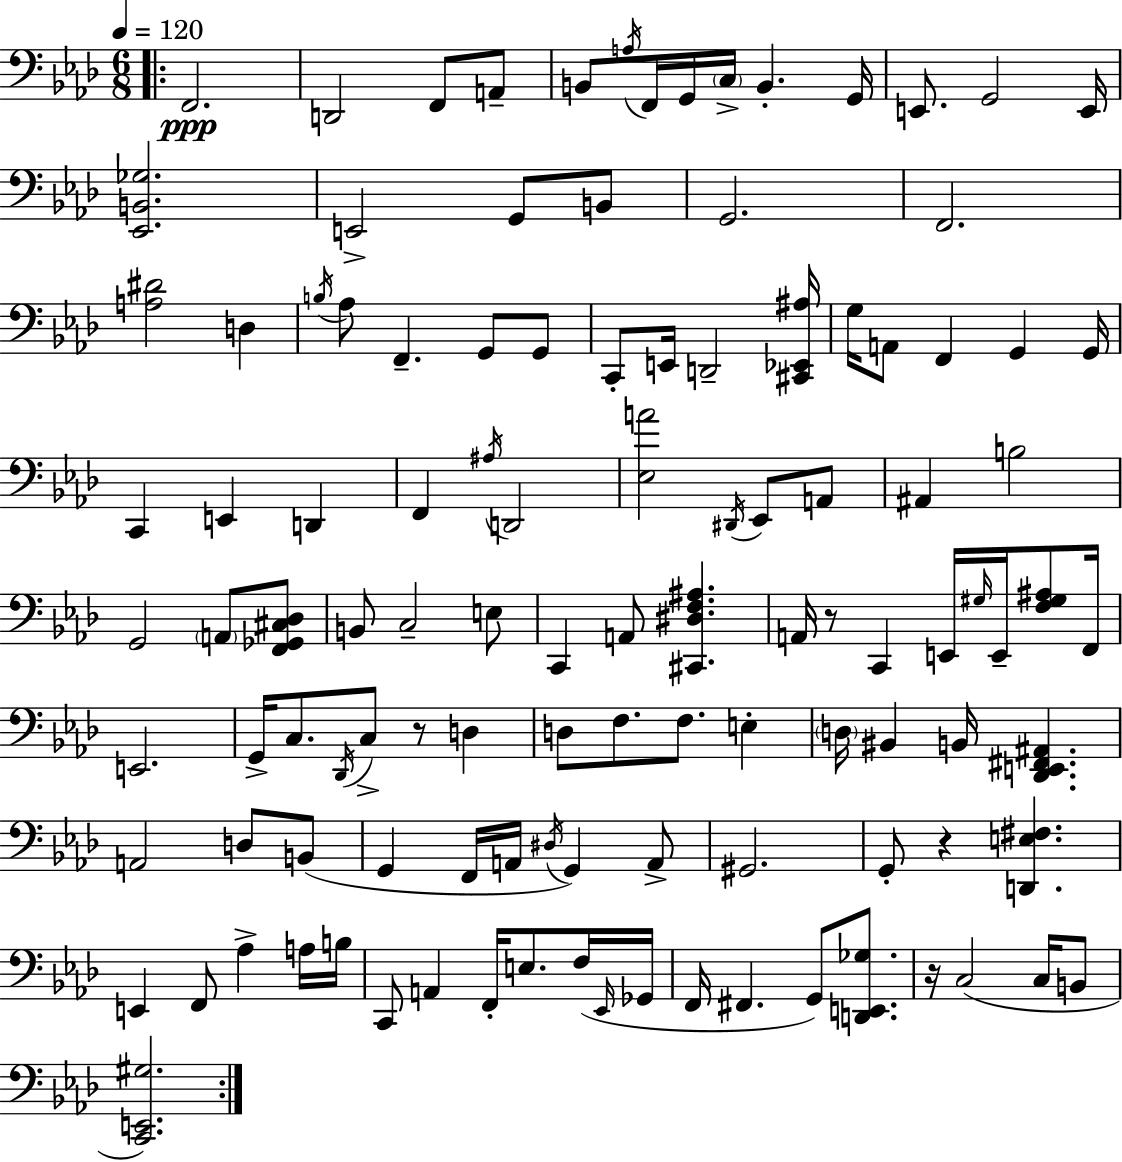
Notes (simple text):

F2/h. D2/h F2/e A2/e B2/e {A3/s} F2/s G2/s C3/s B2/q. G2/s E2/e. G2/h E2/s [Eb2,B2,Gb3]/h. E2/h G2/e B2/e G2/h. F2/h. [A3,D#4]/h D3/q {B3/s} Ab3/e F2/q. G2/e G2/e C2/e E2/s D2/h [C#2,Eb2,A#3]/s G3/s A2/e F2/q G2/q G2/s C2/q E2/q D2/q F2/q {A#3/s} D2/h [Eb3,A4]/h {D#2/s} Eb2/e A2/e A#2/q B3/h G2/h A2/e [F2,Gb2,C#3,Db3]/e B2/e C3/h E3/e C2/q A2/e [C#2,D#3,F3,A#3]/q. A2/s R/e C2/q E2/s {G#3/s} E2/s [F3,G#3,A#3]/e F2/s E2/h. G2/s C3/e. {Db2/s} C3/e R/e D3/q D3/e F3/e. F3/e. E3/q D3/s B#2/q B2/s [Db2,E2,F#2,A#2]/q. A2/h D3/e B2/e G2/q F2/s A2/s {D#3/s} G2/q A2/e G#2/h. G2/e R/q [D2,E3,F#3]/q. E2/q F2/e Ab3/q A3/s B3/s C2/e A2/q F2/s E3/e. F3/s {Eb2/s} Gb2/s F2/s F#2/q. G2/e [D2,E2,Gb3]/e. R/s C3/h C3/s B2/e [C2,E2,G#3]/h.